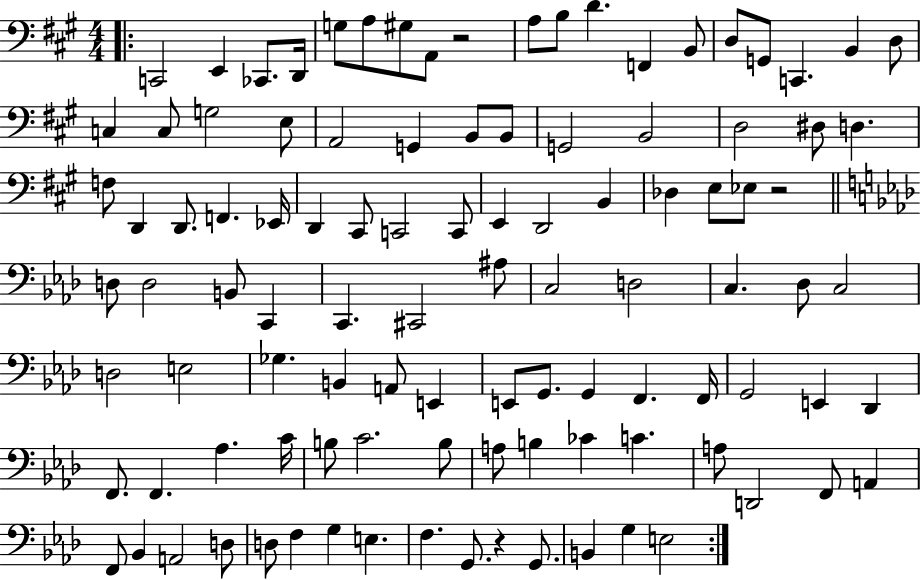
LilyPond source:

{
  \clef bass
  \numericTimeSignature
  \time 4/4
  \key a \major
  \repeat volta 2 { \bar ".|:" c,2 e,4 ces,8. d,16 | g8 a8 gis8 a,8 r2 | a8 b8 d'4. f,4 b,8 | d8 g,8 c,4. b,4 d8 | \break c4 c8 g2 e8 | a,2 g,4 b,8 b,8 | g,2 b,2 | d2 dis8 d4. | \break f8 d,4 d,8. f,4. ees,16 | d,4 cis,8 c,2 c,8 | e,4 d,2 b,4 | des4 e8 ees8 r2 | \break \bar "||" \break \key aes \major d8 d2 b,8 c,4 | c,4. cis,2 ais8 | c2 d2 | c4. des8 c2 | \break d2 e2 | ges4. b,4 a,8 e,4 | e,8 g,8. g,4 f,4. f,16 | g,2 e,4 des,4 | \break f,8. f,4. aes4. c'16 | b8 c'2. b8 | a8 b4 ces'4 c'4. | a8 d,2 f,8 a,4 | \break f,8 bes,4 a,2 d8 | d8 f4 g4 e4. | f4. g,8. r4 g,8. | b,4 g4 e2 | \break }
}